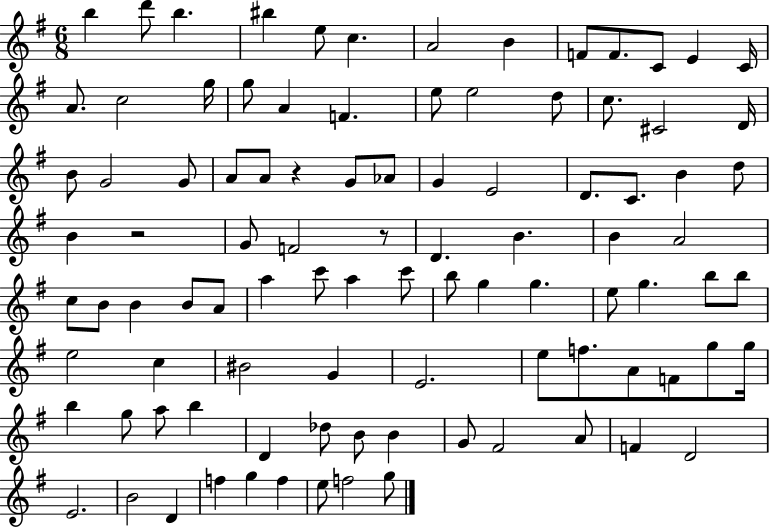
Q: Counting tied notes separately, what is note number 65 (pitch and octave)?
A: G4